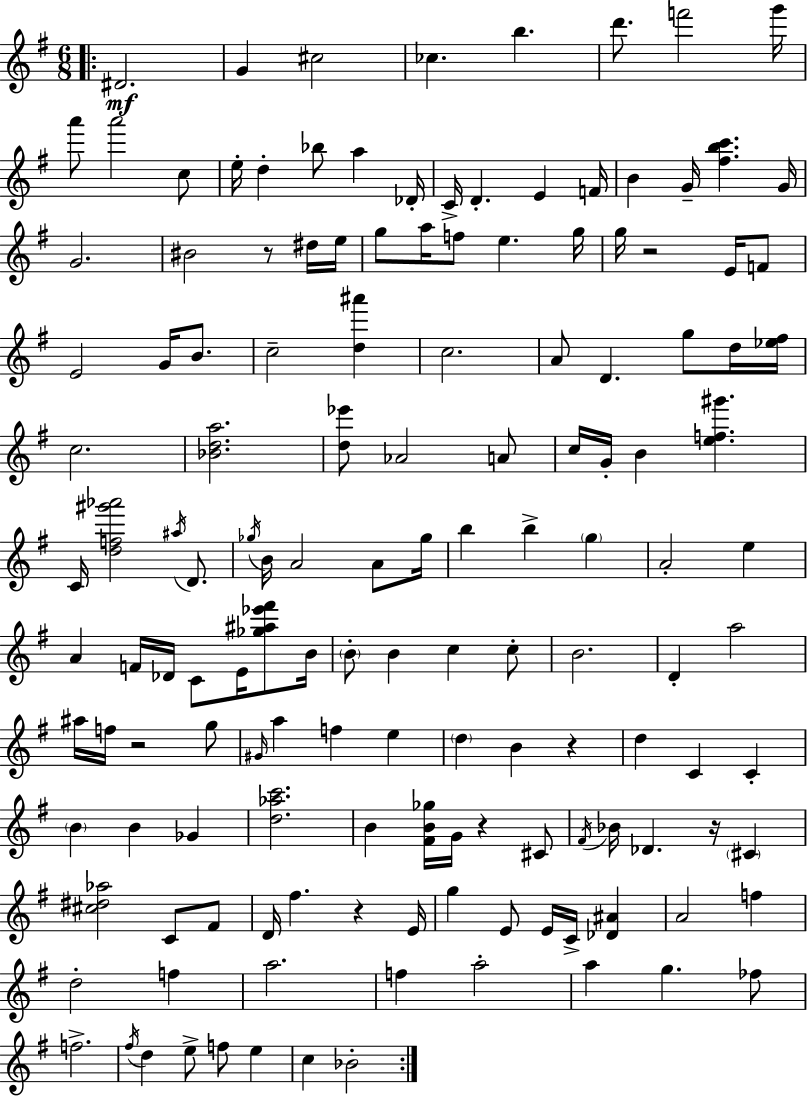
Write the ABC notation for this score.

X:1
T:
M:6/8
L:1/8
K:Em
|: !mf!^D6 | G2 ^c4 | _c3 b3 | d'3/2 =f'4 g'/2 |
a' a'4 c | .e/2 .d2 _b a2 ._D/2 | !accent!C/2 .D3 E2 =F/2 | B2 !tenuto!G/2 [fbc']3 G/2 |
G6 | ^B4 z ^d/2 e/2 | g a/2 =f e3 g/2 | g/2 z4 E/2 =F |
E4 G/2 B3/2 | !tenuto!c4 [d^a']2 | c6 | A D3 g d/2 [_ef]/2 |
c6 | [_Bda]6 | [d_e'] _A4 =A | c/2 .G/2 B2 [e=f^g']3 |
C/2 [d=f^g'_a']4 {/^a/2} D3/2 | {/_g/2} B/2 A4 A _g/2 | b2 !accent!b2 g2 | .A4 e2 |
A2 =F/2 _D/2 C E/2 [_g^a_e'^f'] B/2 | .B B2 c2 .c | B6 | .D2 a4 |
^a/2 =f/2 z4 g | {^G/2} a2 =f2 e2 | d2 B2 z2 | d2 C2 .C2 |
B2 B2 _G2 | [d_ac']6 | B2 [FB_g]/2 =G/2 z2 ^C | {/F/2} _B/2 _D3 z/2 ^C2 |
[^c^d_a]4 =C F | D/2 f3 z2 E/2 | g2 E E/2 !accent!C/2 [_D^A]2 | A4 =f2 |
.d4 =f2 | a6 | =f2 .a4 | a2 g3 _f |
!accent!=f6 | {/f/2} d2 !accent!e =f e2 | c2 ._B4 :|